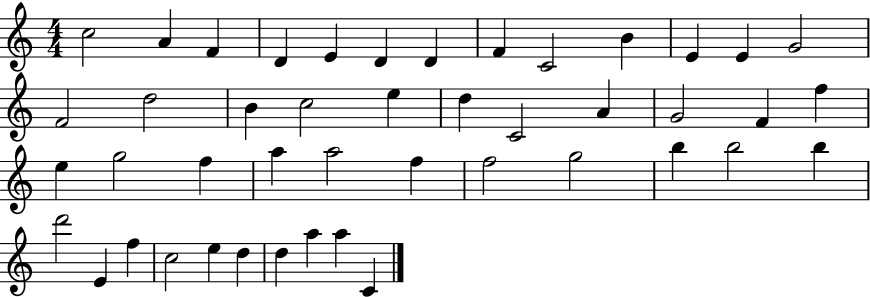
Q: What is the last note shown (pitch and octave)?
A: C4